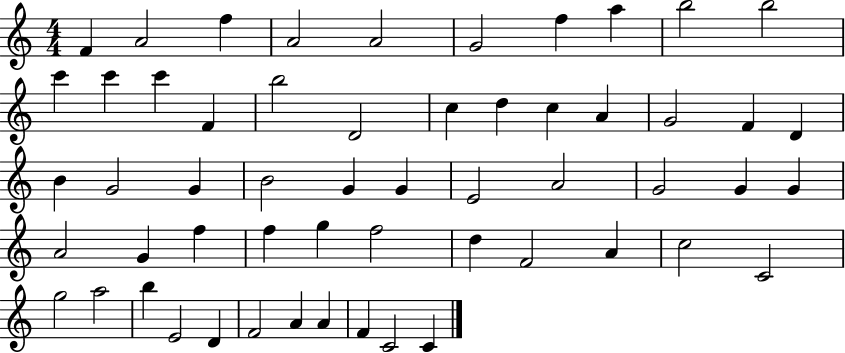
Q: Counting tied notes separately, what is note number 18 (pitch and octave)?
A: D5